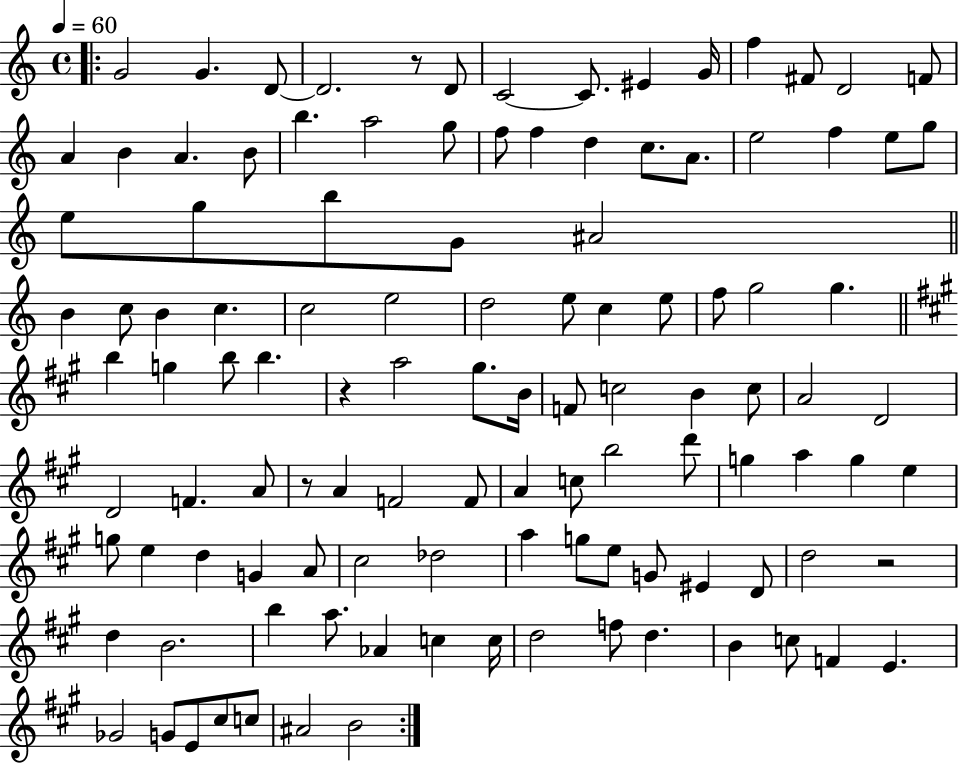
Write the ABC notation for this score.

X:1
T:
M:C
L:1/8
Q:1/4=60
K:C
|: G4 G3 D- | D6 z D | C4- C3/2 ^E2 G/2 | f2 ^F D4 =F |
A2 B2 A3 B | b3 a4 g | f f2 d2 c3/2 A3/2 | e4 f2 e g |
e g b G ^A4 ||
K:Am
B2 c B2 c3 | c4 e4 | d4 e c2 e | f g4 g3 ||
K:A
b2 =g2 b b3 | z2 a4 g3/2 B/2 | =F =c4 B2 =c | A4 D4 |
D4 =F3 A | z A2 =F4 =F | A2 =c b4 d' | =g2 a2 =g2 e2 |
=g e2 d2 =G2 A | c4 _d4 | a2 =g e =G ^E2 D | d4 z4 |
d2 B6 | b2 a3/2 _A2 =c2 =c/2 | d4 =f d3 | B2 =c =F2 E3 |
_G4 =G E c =c | ^A4 B4 :|